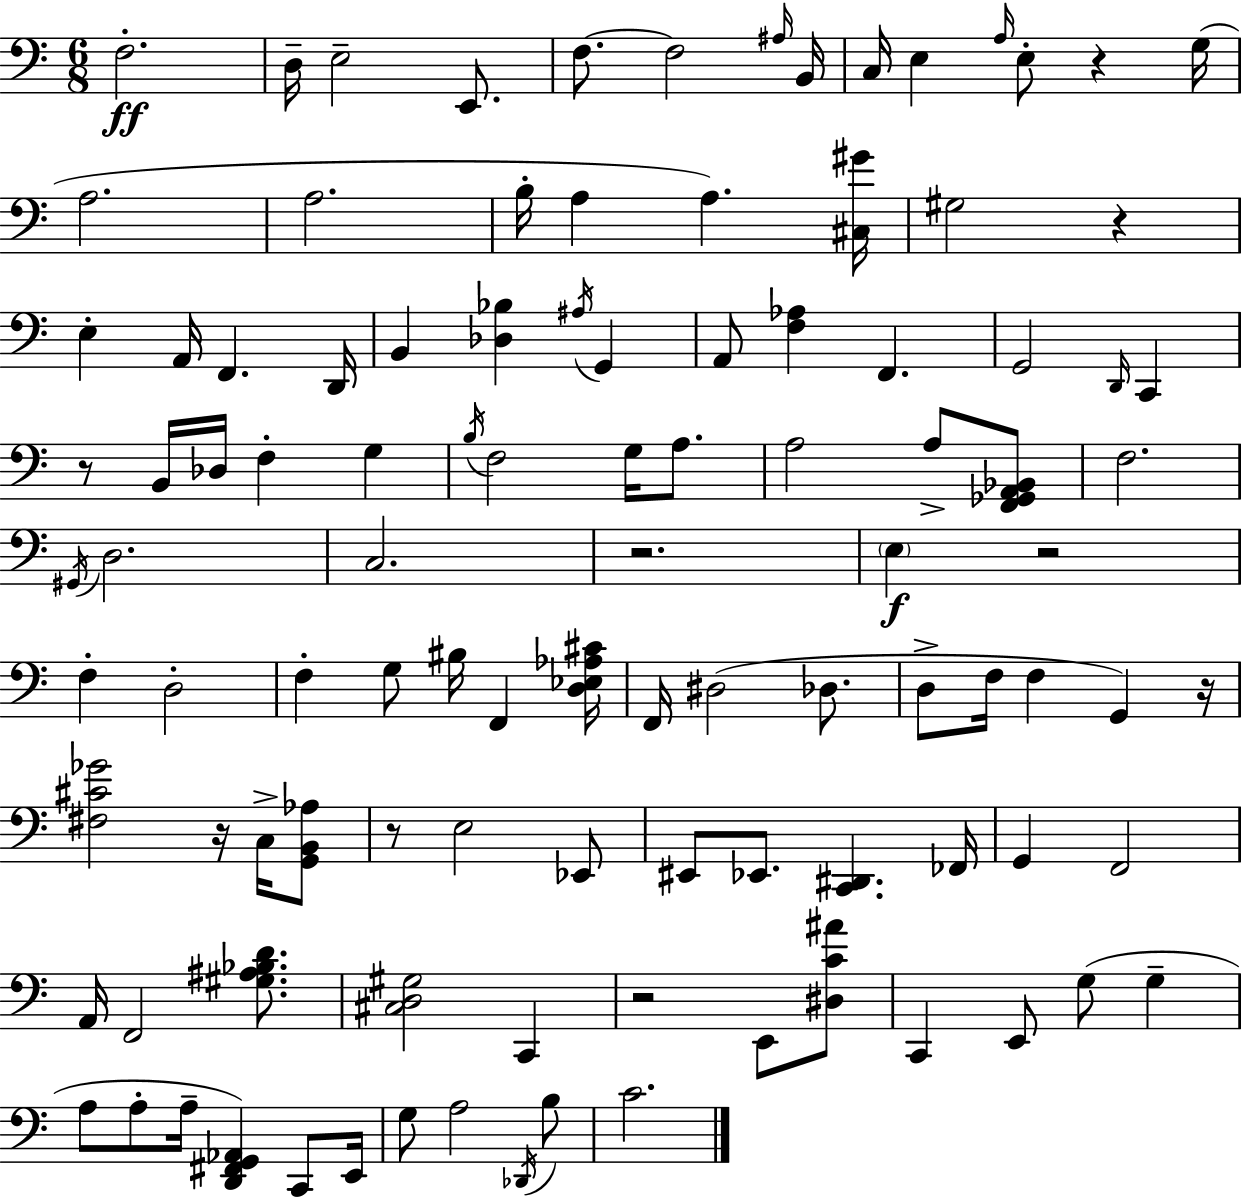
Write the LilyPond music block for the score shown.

{
  \clef bass
  \numericTimeSignature
  \time 6/8
  \key c \major
  f2.-.\ff | d16-- e2-- e,8. | f8.~ f2 \grace { ais16 } b,16 | c16 e4 \grace { a16 } e8-. r4 g16( | \break a2. | a2. | b16-. a4 a4.) <cis gis'>16 | gis2 r4 | \break e4-. a,16 f,4. d,16 | b,4 <des bes>4 \acciaccatura { ais16 } g,4 | a,8 <f aes>4 f,4. | g,2 \grace { d,16 } c,4 | \break r8 b,16 des16 f4-. g4 | \acciaccatura { b16 } f2 g16 a8. | a2 a8-> <f, ges, a, bes,>8 | f2. | \break \acciaccatura { gis,16 } d2. | c2. | r2. | \parenthesize e4\f r2 | \break f4-. d2-. | f4-. g8 bis16 f,4 <d ees aes cis'>16 | f,16 dis2( des8. | d8-> f16 f4 g,4) r16 | \break <fis cis' ges'>2 r16 c16-> <g, b, aes>8 | r8 e2 ees,8 | eis,8 ees,8. <c, dis,>4. fes,16 | g,4 f,2 | \break a,16 f,2 <gis ais bes d'>8. | <cis d gis>2 c,4 | r2 e,8 <dis c' ais'>8 | c,4 e,8 g8( g4-- | \break a8 a8-. a16-- <d, fis, g, aes,>4) c,8 e,16 | g8 a2 \acciaccatura { des,16 } b8 | c'2. | \bar "|."
}